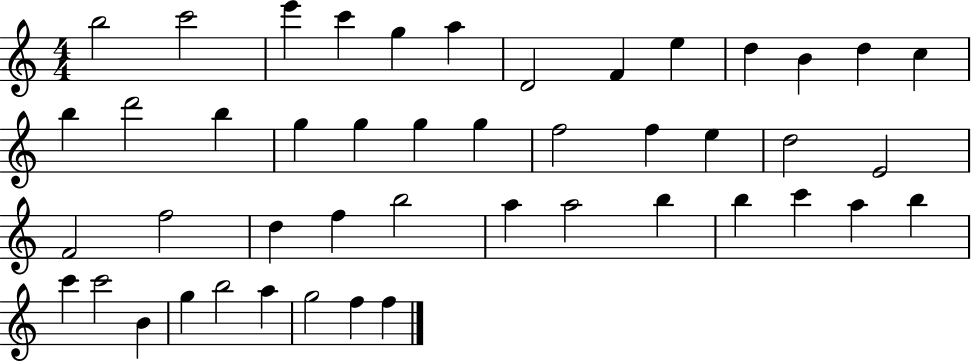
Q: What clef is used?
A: treble